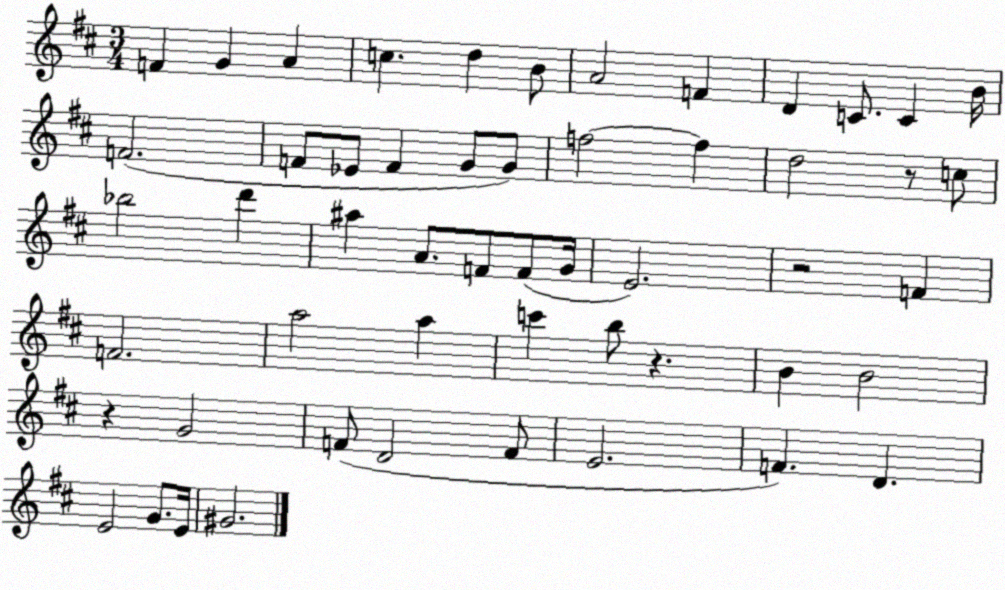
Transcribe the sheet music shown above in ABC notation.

X:1
T:
M:3/4
L:1/8
K:D
=F2 G2 A2 | =c3 d2 B | A4 =F2 | D2 =C3/2 =C2 B/2 |
(=F6 | =F _E =F2 G G) | =f4- =f2 | d4 z =c |
_b4 d'2 | ^a2 =A3/2 =F (=F G/2 | E6) | z4 =F2 |
=F6 | a4 a2 | =c'2 b z3 | B2 B4 |
z2 G4 | (=F D4 =F | E6 | =F3) D3 |
E4 G3/2 E/2 | ^G6 |]